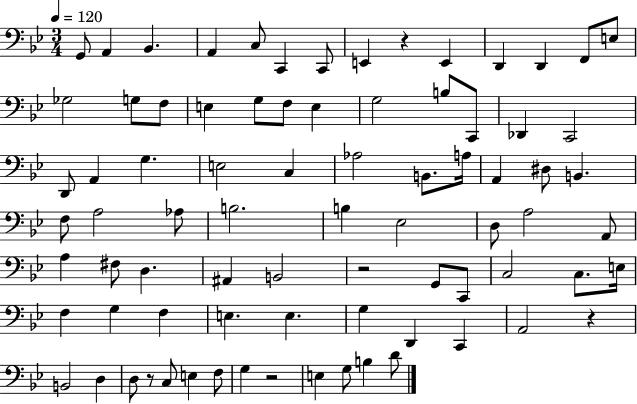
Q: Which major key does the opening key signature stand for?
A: Bb major